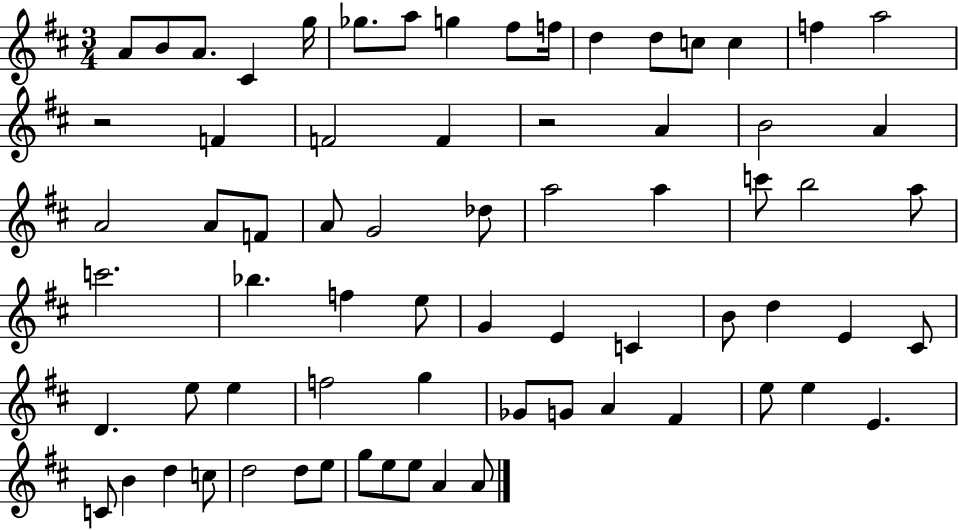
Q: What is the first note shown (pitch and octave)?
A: A4